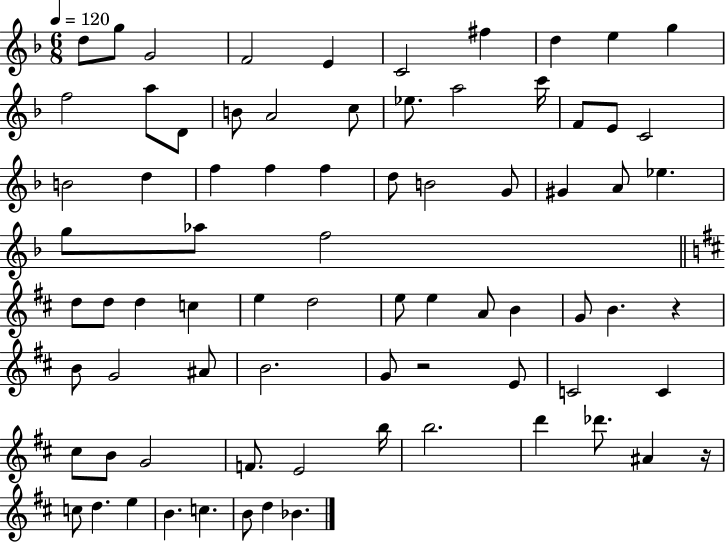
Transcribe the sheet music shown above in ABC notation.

X:1
T:
M:6/8
L:1/8
Q:1/4=120
K:F
d g G4 | F4 E2 | C4 ^f2 | d2 e2 g2 |
f4 a D | =B A4 c | _e3/2 a4 c'/2 | F E C4 |
=B4 d2 | f2 f2 f2 | d =B4 G | ^G2 A _e3 |
g _a f4 ||
K:D
d d d2 =c2 | e2 d4 | e e2 A B2 | G B3 z2 |
B G4 ^A | B6 | G z4 E | =C4 =C2 |
c B G4 | =F3/2 E4 b/2 | b6 | d'2 _d'3/2 ^A2 z/2 |
=c d3 e2 | B3 =c3 | B d2 _B3 |]